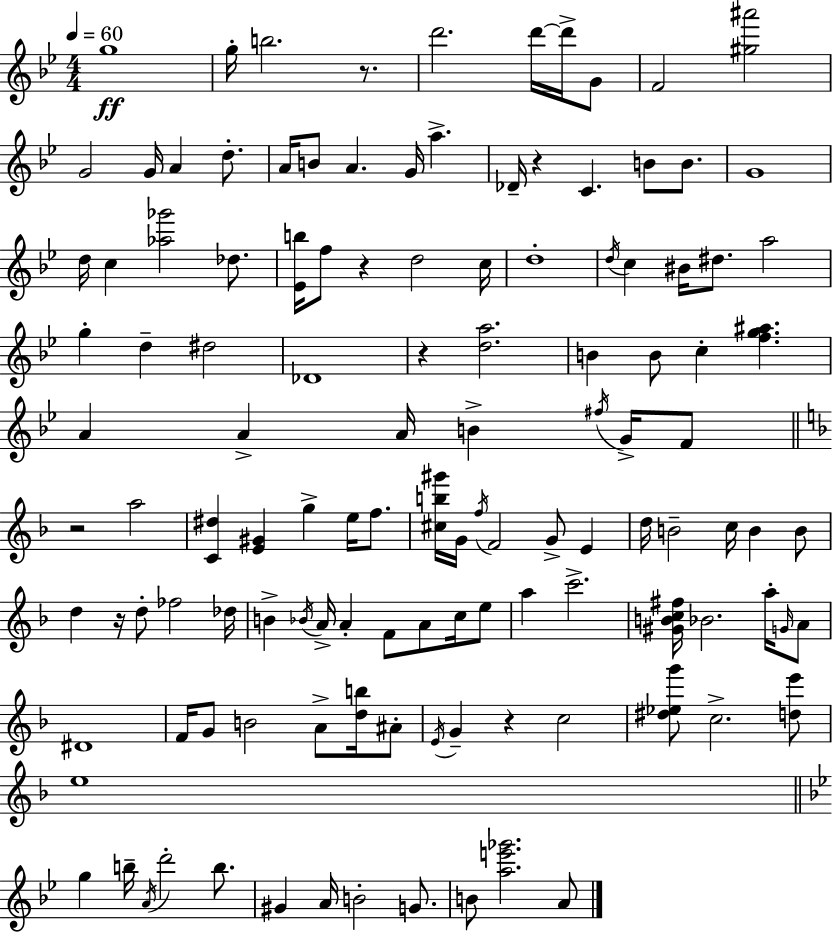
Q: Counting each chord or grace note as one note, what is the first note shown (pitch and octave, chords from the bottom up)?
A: G5